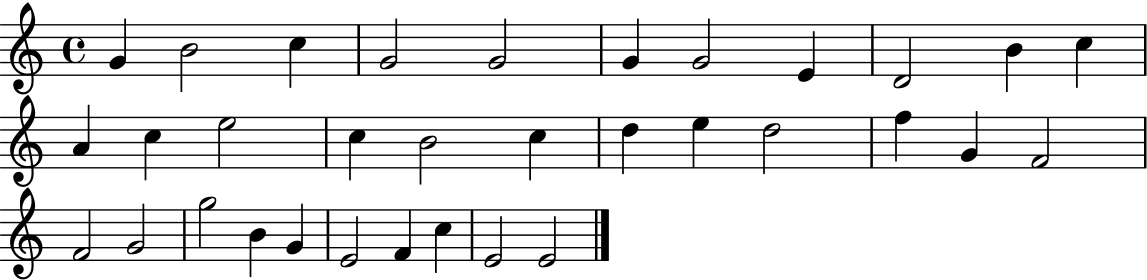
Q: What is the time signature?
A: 4/4